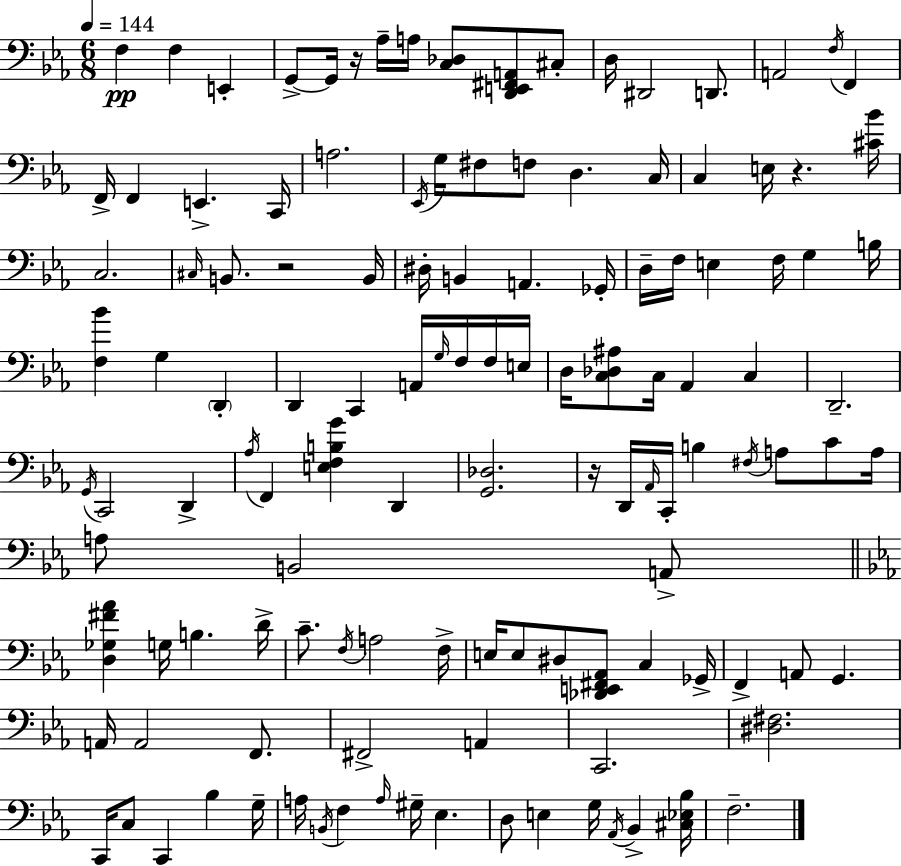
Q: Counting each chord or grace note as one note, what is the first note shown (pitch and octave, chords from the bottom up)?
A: F3